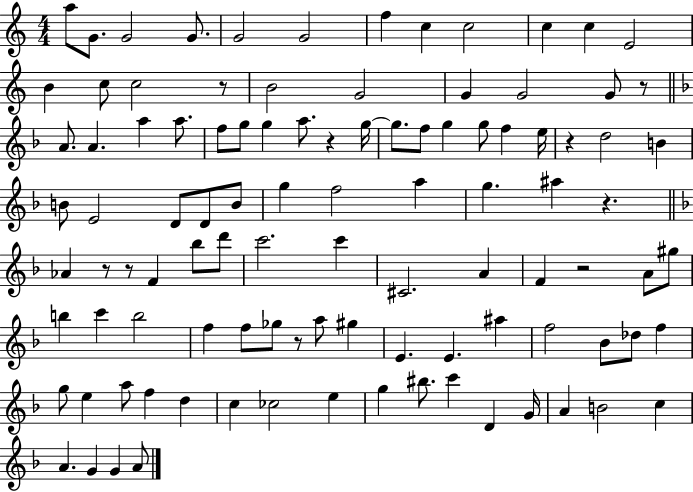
{
  \clef treble
  \numericTimeSignature
  \time 4/4
  \key c \major
  a''8 g'8. g'2 g'8. | g'2 g'2 | f''4 c''4 c''2 | c''4 c''4 e'2 | \break b'4 c''8 c''2 r8 | b'2 g'2 | g'4 g'2 g'8 r8 | \bar "||" \break \key d \minor a'8. a'4. a''4 a''8. | f''8 g''8 g''4 a''8. r4 g''16~ | g''8. f''8 g''4 g''8 f''4 e''16 | r4 d''2 b'4 | \break b'8 e'2 d'8 d'8 b'8 | g''4 f''2 a''4 | g''4. ais''4 r4. | \bar "||" \break \key d \minor aes'4 r8 r8 f'4 bes''8 d'''8 | c'''2. c'''4 | cis'2. a'4 | f'4 r2 a'8 gis''8 | \break b''4 c'''4 b''2 | f''4 f''8 ges''8 r8 a''8 gis''4 | e'4. e'4. ais''4 | f''2 bes'8 des''8 f''4 | \break g''8 e''4 a''8 f''4 d''4 | c''4 ces''2 e''4 | g''4 bis''8. c'''4 d'4 g'16 | a'4 b'2 c''4 | \break a'4. g'4 g'4 a'8 | \bar "|."
}